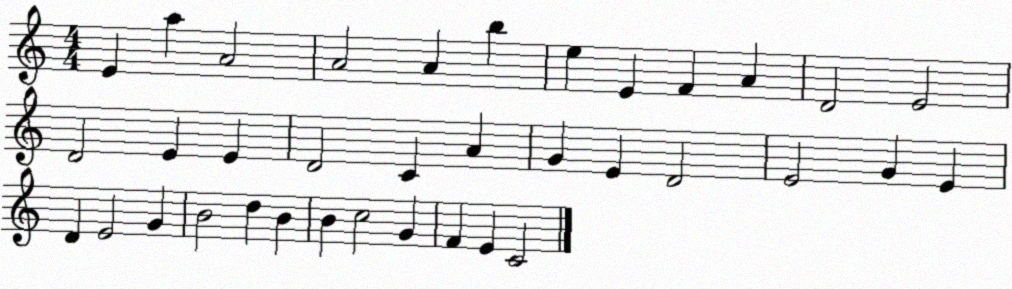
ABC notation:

X:1
T:
M:4/4
L:1/8
K:C
E2 a2 A4 | A4 A2 b2 | e2 E2 F2 A2 | D4 E4 |
D4 E2 E2 | D4 C2 A2 | G2 E2 D4 | E4 G2 E2 |
D2 E4 G2 | B4 d2 B2 | B2 c4 G2 | F2 E2 C4 |]